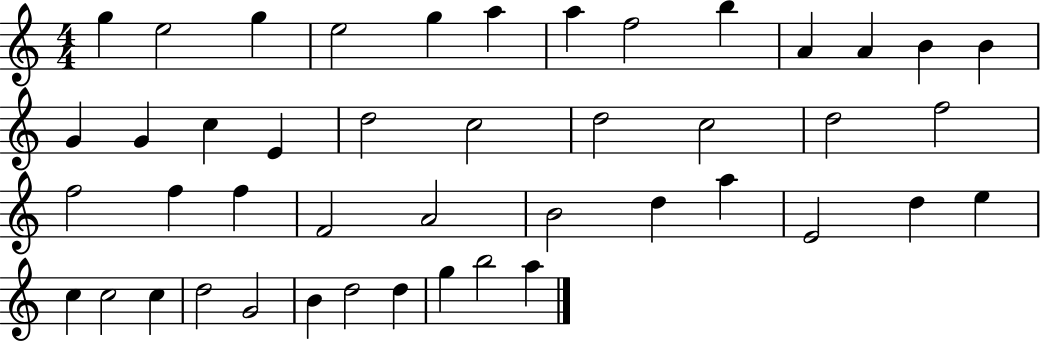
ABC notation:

X:1
T:
M:4/4
L:1/8
K:C
g2 e4 g2 | e4 g2 a2 | a2 f4 b2 | A2 A2 B2 B2 |
G2 G2 c2 E2 | d4 c4 | d4 c4 | d4 f4 |
f4 f2 f2 | F4 A4 | B4 d2 a2 | E4 d2 e2 |
c2 c4 c2 | d4 G4 | B2 d4 d2 | g2 b4 a2 |]